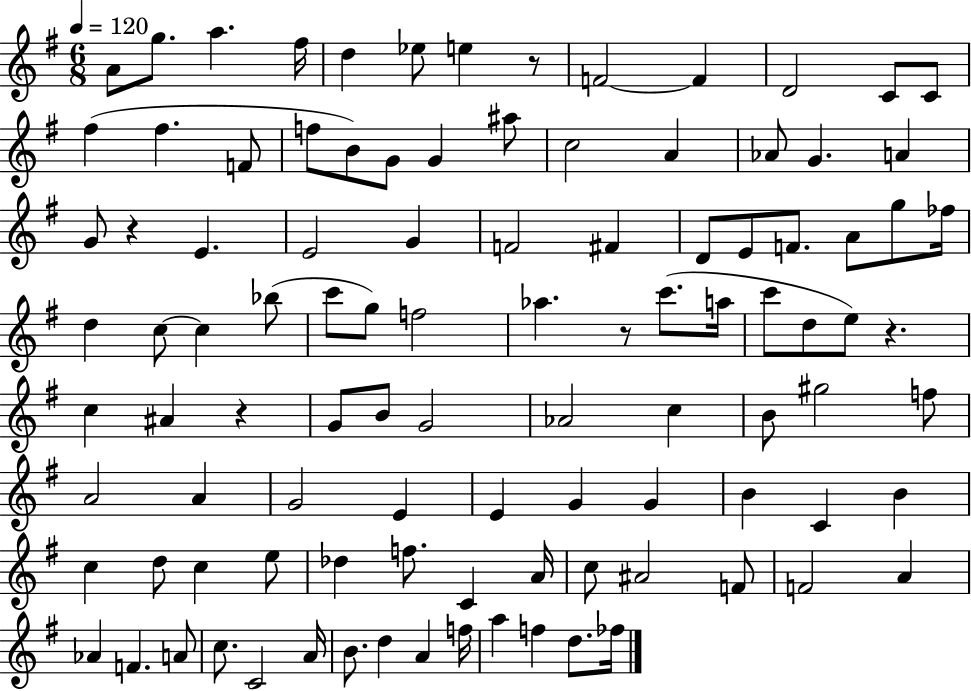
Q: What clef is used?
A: treble